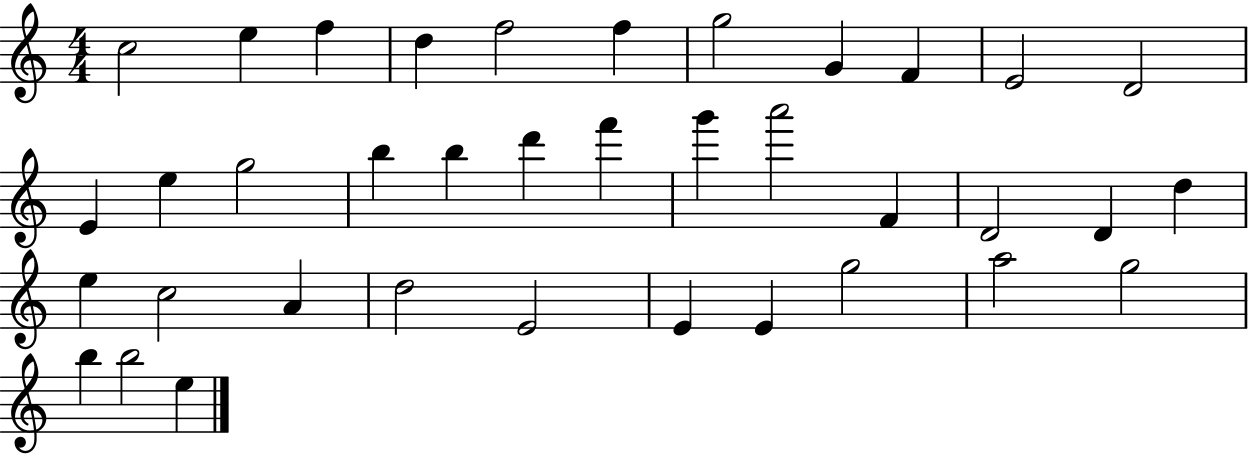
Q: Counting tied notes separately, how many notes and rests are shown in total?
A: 37